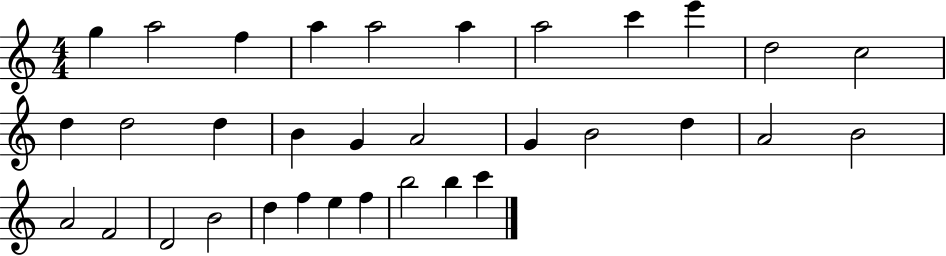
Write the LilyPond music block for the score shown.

{
  \clef treble
  \numericTimeSignature
  \time 4/4
  \key c \major
  g''4 a''2 f''4 | a''4 a''2 a''4 | a''2 c'''4 e'''4 | d''2 c''2 | \break d''4 d''2 d''4 | b'4 g'4 a'2 | g'4 b'2 d''4 | a'2 b'2 | \break a'2 f'2 | d'2 b'2 | d''4 f''4 e''4 f''4 | b''2 b''4 c'''4 | \break \bar "|."
}